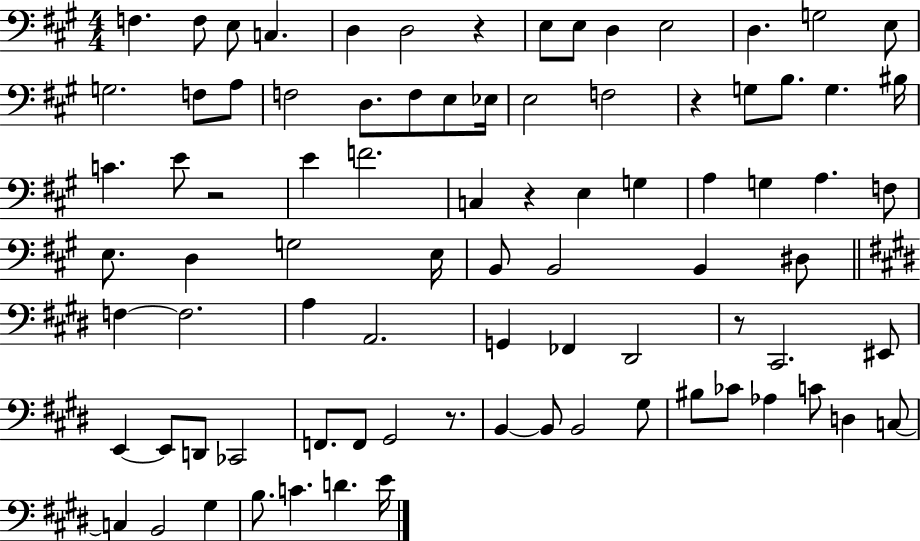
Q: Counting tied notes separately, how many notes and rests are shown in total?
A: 85